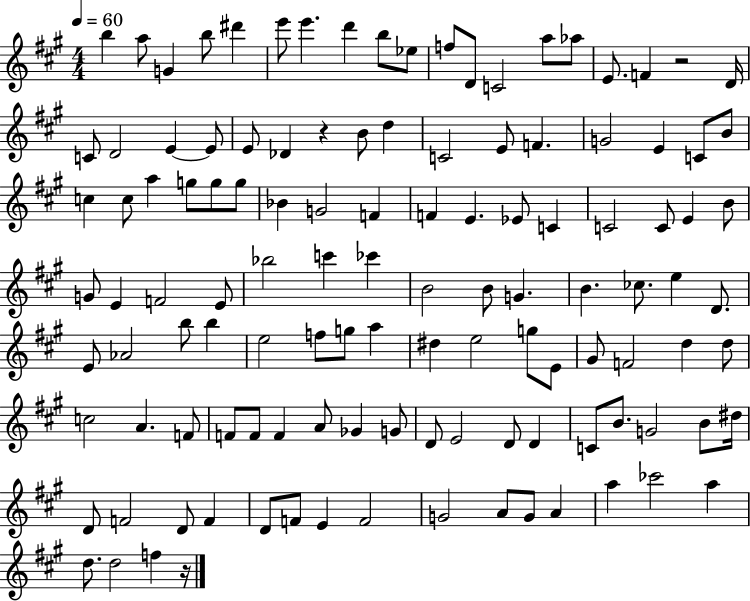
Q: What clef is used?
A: treble